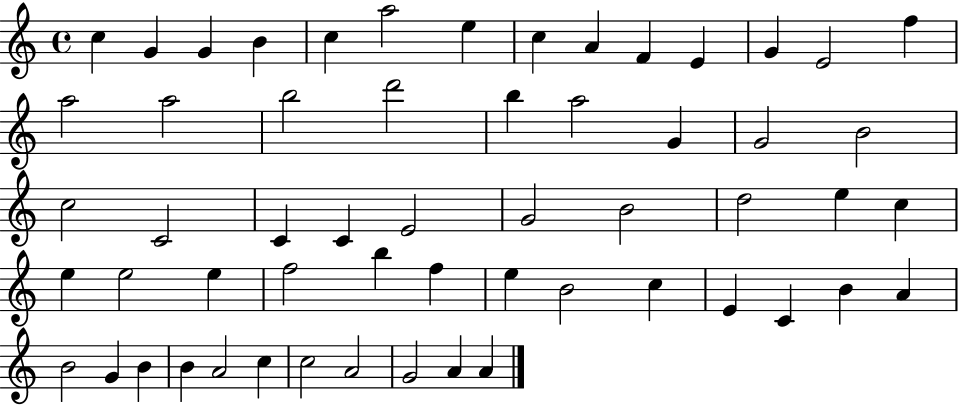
C5/q G4/q G4/q B4/q C5/q A5/h E5/q C5/q A4/q F4/q E4/q G4/q E4/h F5/q A5/h A5/h B5/h D6/h B5/q A5/h G4/q G4/h B4/h C5/h C4/h C4/q C4/q E4/h G4/h B4/h D5/h E5/q C5/q E5/q E5/h E5/q F5/h B5/q F5/q E5/q B4/h C5/q E4/q C4/q B4/q A4/q B4/h G4/q B4/q B4/q A4/h C5/q C5/h A4/h G4/h A4/q A4/q